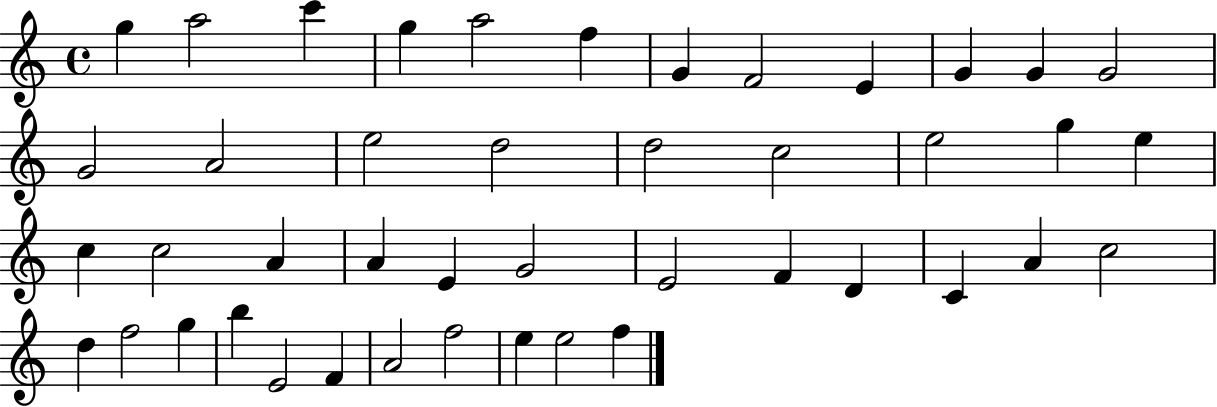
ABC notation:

X:1
T:
M:C
L:1/8
K:C
g2 a4 c'2 | g2 a4 f2 | G2 F4 E2 | G2 G2 G4 |
G4 A4 | e4 d4 | d4 c4 | e4 g2 e2 |
c2 c4 A2 | A2 E2 G4 | E4 F2 D2 | C2 A2 c4 |
d2 f4 g2 | b2 E4 F2 | A4 f4 | e2 e4 f2 |]